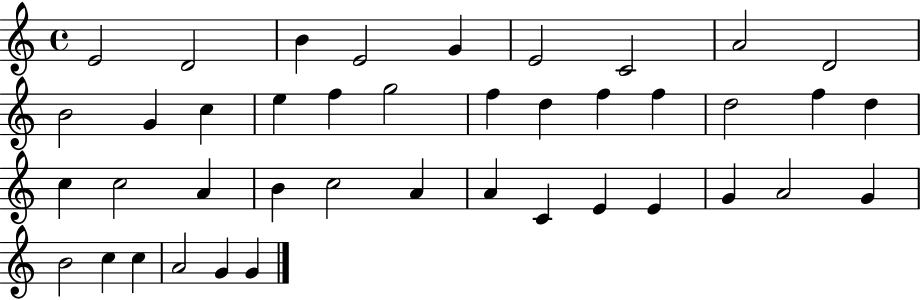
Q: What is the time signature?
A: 4/4